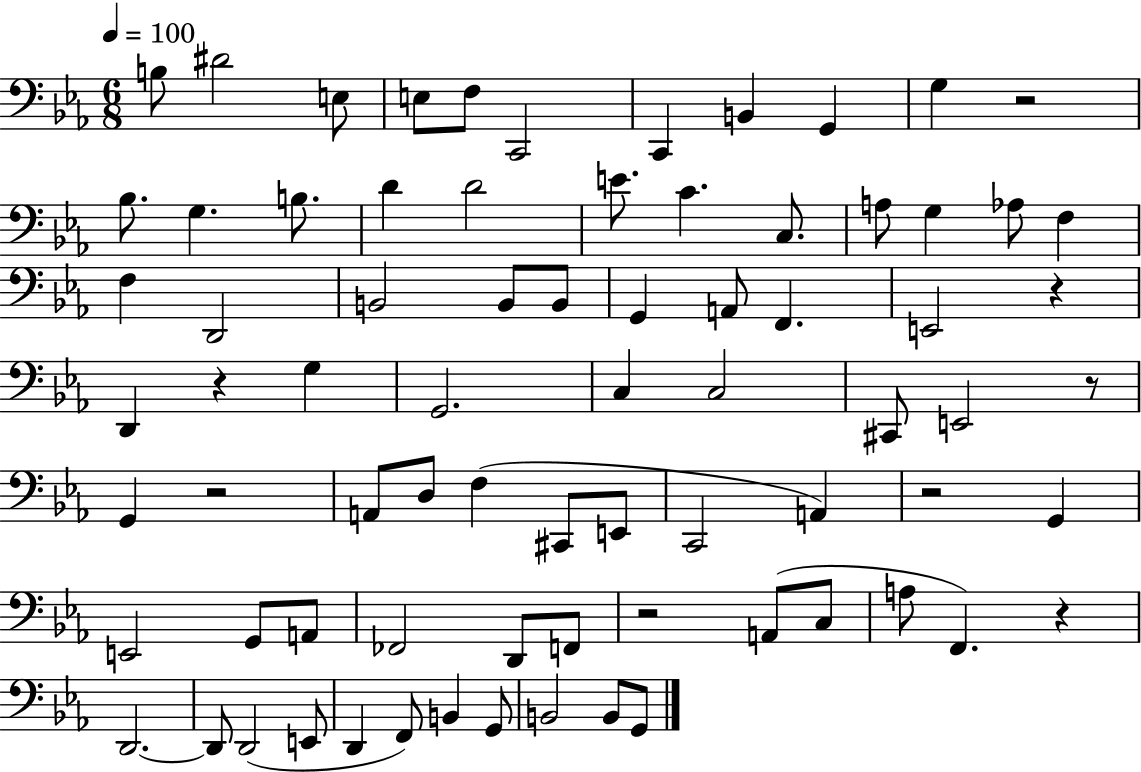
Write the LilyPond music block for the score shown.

{
  \clef bass
  \numericTimeSignature
  \time 6/8
  \key ees \major
  \tempo 4 = 100
  b8 dis'2 e8 | e8 f8 c,2 | c,4 b,4 g,4 | g4 r2 | \break bes8. g4. b8. | d'4 d'2 | e'8. c'4. c8. | a8 g4 aes8 f4 | \break f4 d,2 | b,2 b,8 b,8 | g,4 a,8 f,4. | e,2 r4 | \break d,4 r4 g4 | g,2. | c4 c2 | cis,8 e,2 r8 | \break g,4 r2 | a,8 d8 f4( cis,8 e,8 | c,2 a,4) | r2 g,4 | \break e,2 g,8 a,8 | fes,2 d,8 f,8 | r2 a,8( c8 | a8 f,4.) r4 | \break d,2.~ | d,8 d,2( e,8 | d,4 f,8) b,4 g,8 | b,2 b,8 g,8 | \break \bar "|."
}